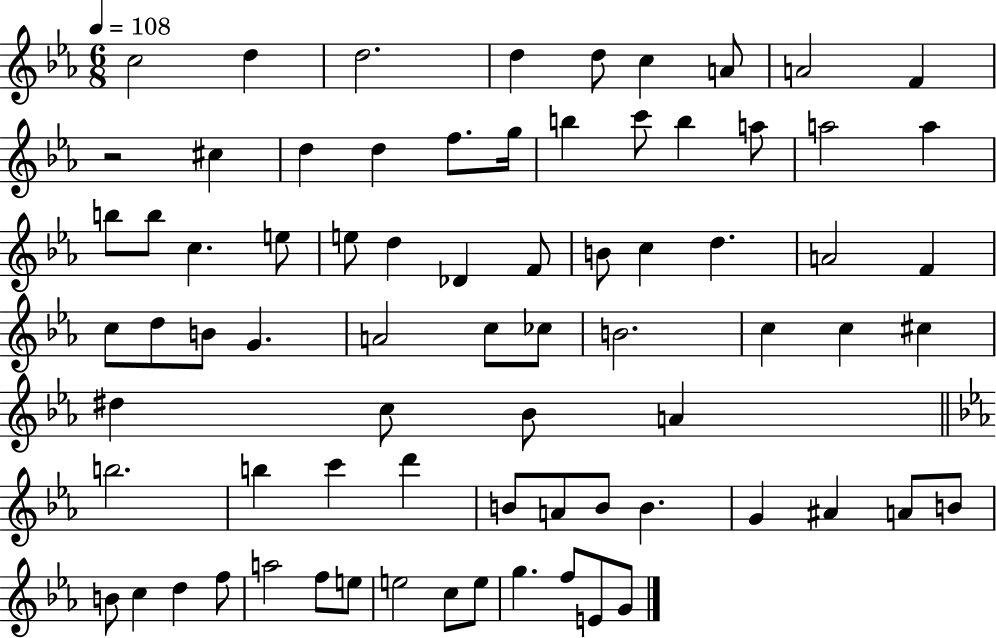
C5/h D5/q D5/h. D5/q D5/e C5/q A4/e A4/h F4/q R/h C#5/q D5/q D5/q F5/e. G5/s B5/q C6/e B5/q A5/e A5/h A5/q B5/e B5/e C5/q. E5/e E5/e D5/q Db4/q F4/e B4/e C5/q D5/q. A4/h F4/q C5/e D5/e B4/e G4/q. A4/h C5/e Cb5/e B4/h. C5/q C5/q C#5/q D#5/q C5/e Bb4/e A4/q B5/h. B5/q C6/q D6/q B4/e A4/e B4/e B4/q. G4/q A#4/q A4/e B4/e B4/e C5/q D5/q F5/e A5/h F5/e E5/e E5/h C5/e E5/e G5/q. F5/e E4/e G4/e